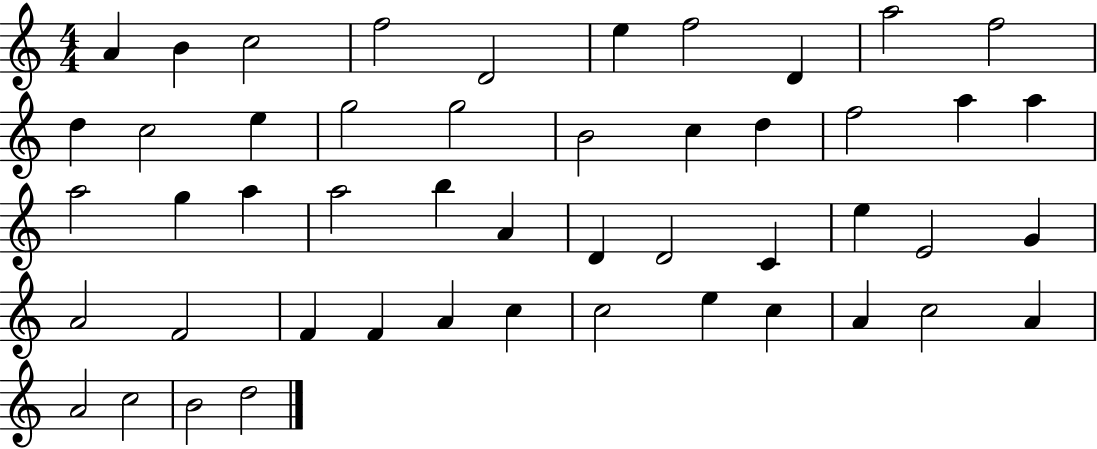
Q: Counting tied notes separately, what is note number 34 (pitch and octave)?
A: A4